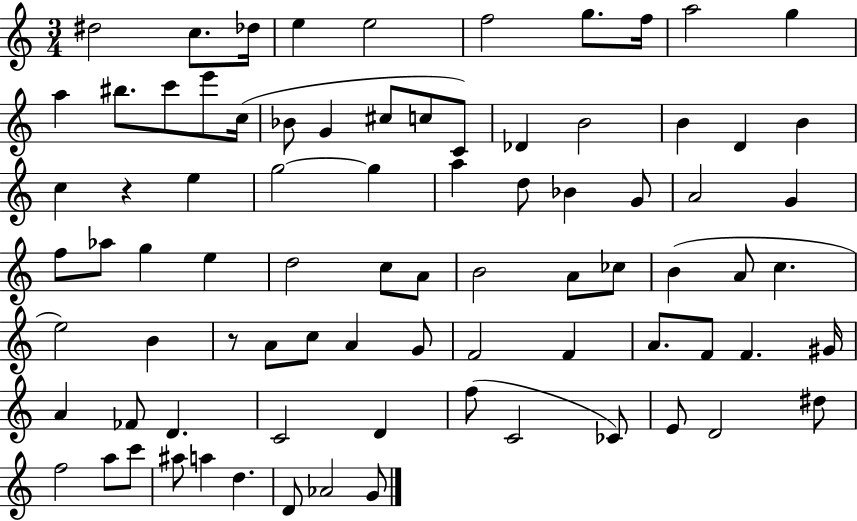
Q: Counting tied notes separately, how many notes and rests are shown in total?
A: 82